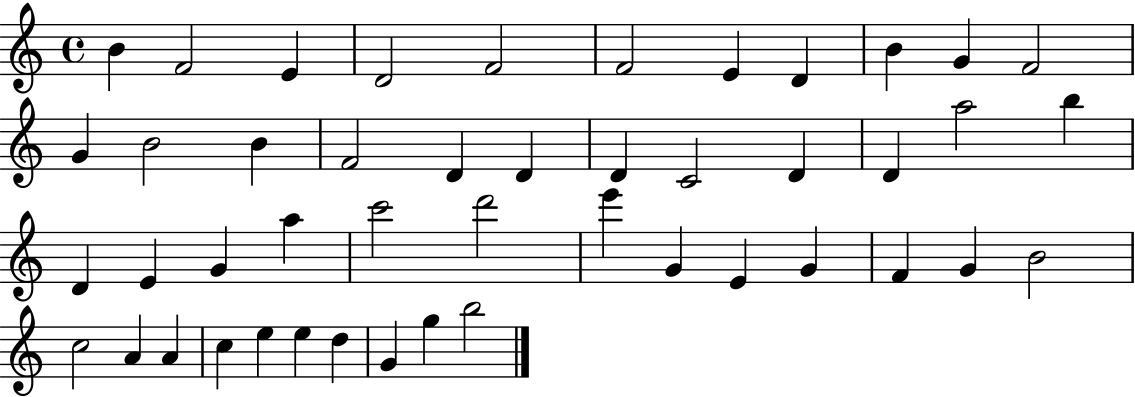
{
  \clef treble
  \time 4/4
  \defaultTimeSignature
  \key c \major
  b'4 f'2 e'4 | d'2 f'2 | f'2 e'4 d'4 | b'4 g'4 f'2 | \break g'4 b'2 b'4 | f'2 d'4 d'4 | d'4 c'2 d'4 | d'4 a''2 b''4 | \break d'4 e'4 g'4 a''4 | c'''2 d'''2 | e'''4 g'4 e'4 g'4 | f'4 g'4 b'2 | \break c''2 a'4 a'4 | c''4 e''4 e''4 d''4 | g'4 g''4 b''2 | \bar "|."
}